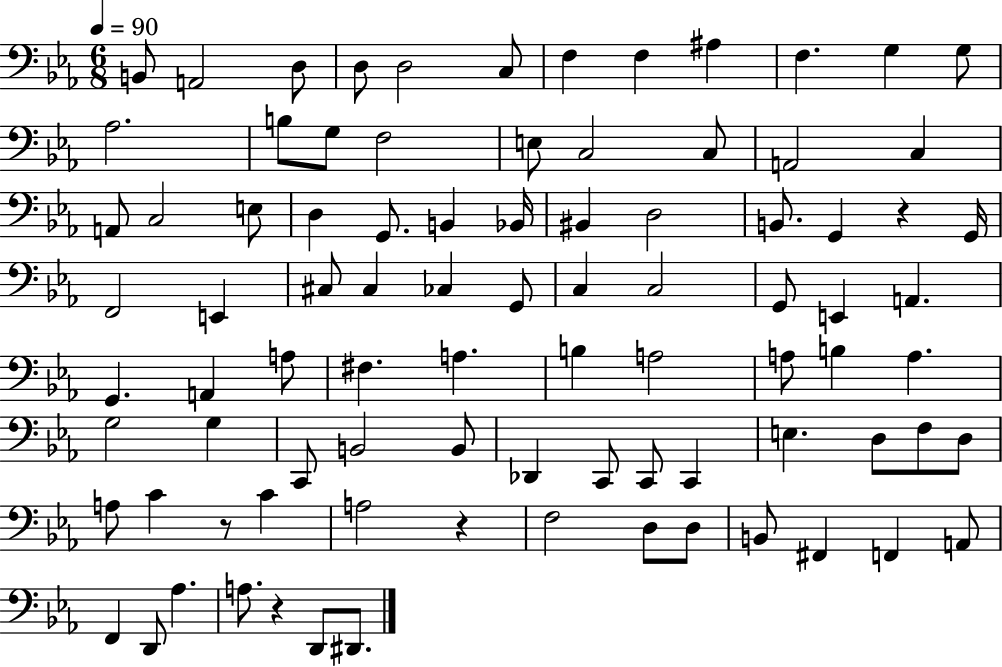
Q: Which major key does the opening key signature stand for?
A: Eb major